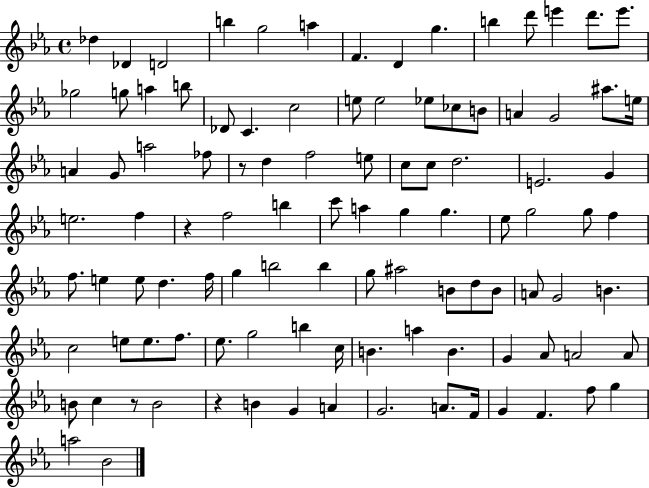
{
  \clef treble
  \time 4/4
  \defaultTimeSignature
  \key ees \major
  des''4 des'4 d'2 | b''4 g''2 a''4 | f'4. d'4 g''4. | b''4 d'''8 e'''4 d'''8. e'''8. | \break ges''2 g''8 a''4 b''8 | des'8 c'4. c''2 | e''8 e''2 ees''8 ces''8 b'8 | a'4 g'2 ais''8. e''16 | \break a'4 g'8 a''2 fes''8 | r8 d''4 f''2 e''8 | c''8 c''8 d''2. | e'2. g'4 | \break e''2. f''4 | r4 f''2 b''4 | c'''8 a''4 g''4 g''4. | ees''8 g''2 g''8 f''4 | \break f''8. e''4 e''8 d''4. f''16 | g''4 b''2 b''4 | g''8 ais''2 b'8 d''8 b'8 | a'8 g'2 b'4. | \break c''2 e''8 e''8. f''8. | ees''8. g''2 b''4 c''16 | b'4. a''4 b'4. | g'4 aes'8 a'2 a'8 | \break b'8 c''4 r8 b'2 | r4 b'4 g'4 a'4 | g'2. a'8. f'16 | g'4 f'4. f''8 g''4 | \break a''2 bes'2 | \bar "|."
}